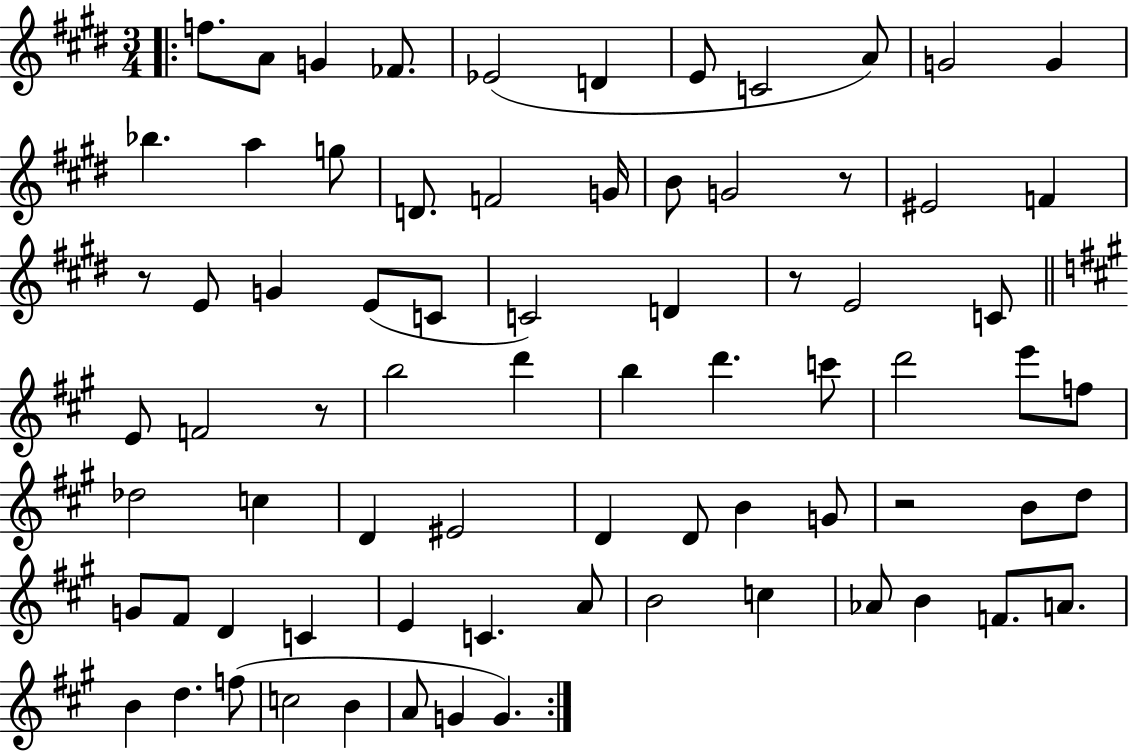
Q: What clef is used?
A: treble